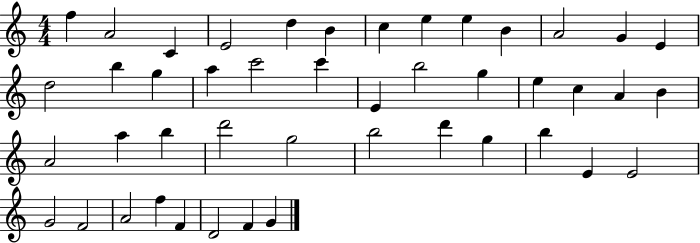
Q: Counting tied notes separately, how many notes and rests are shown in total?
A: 45